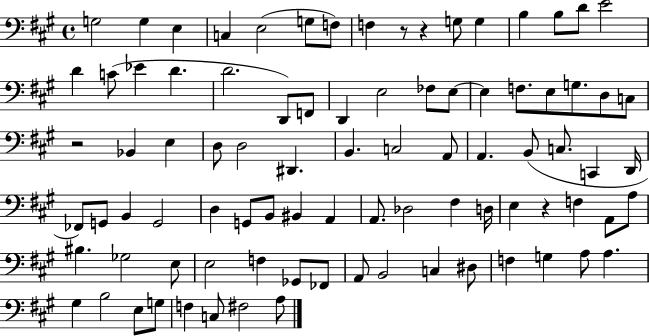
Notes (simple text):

G3/h G3/q E3/q C3/q E3/h G3/e F3/e F3/q R/e R/q G3/e G3/q B3/q B3/e D4/e E4/h D4/q C4/e Eb4/q D4/q. D4/h. D2/e F2/e D2/q E3/h Fb3/e E3/e E3/q F3/e. E3/e G3/e. D3/e C3/e R/h Bb2/q E3/q D3/e D3/h D#2/q. B2/q. C3/h A2/e A2/q. B2/e C3/e. C2/q D2/s Fb2/e G2/e B2/q G2/h D3/q G2/e B2/e B#2/q A2/q A2/e. Db3/h F#3/q D3/s E3/q R/q F3/q A2/e A3/e B#3/q. Gb3/h E3/e E3/h F3/q Gb2/e Fb2/e A2/e B2/h C3/q D#3/e F3/q G3/q A3/e A3/q. G#3/q B3/h E3/e G3/e F3/q C3/e F#3/h A3/e